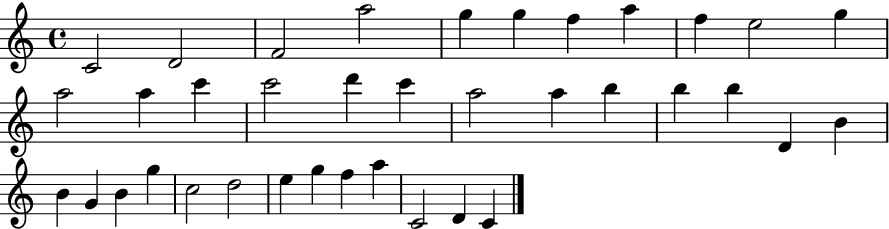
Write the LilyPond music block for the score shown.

{
  \clef treble
  \time 4/4
  \defaultTimeSignature
  \key c \major
  c'2 d'2 | f'2 a''2 | g''4 g''4 f''4 a''4 | f''4 e''2 g''4 | \break a''2 a''4 c'''4 | c'''2 d'''4 c'''4 | a''2 a''4 b''4 | b''4 b''4 d'4 b'4 | \break b'4 g'4 b'4 g''4 | c''2 d''2 | e''4 g''4 f''4 a''4 | c'2 d'4 c'4 | \break \bar "|."
}